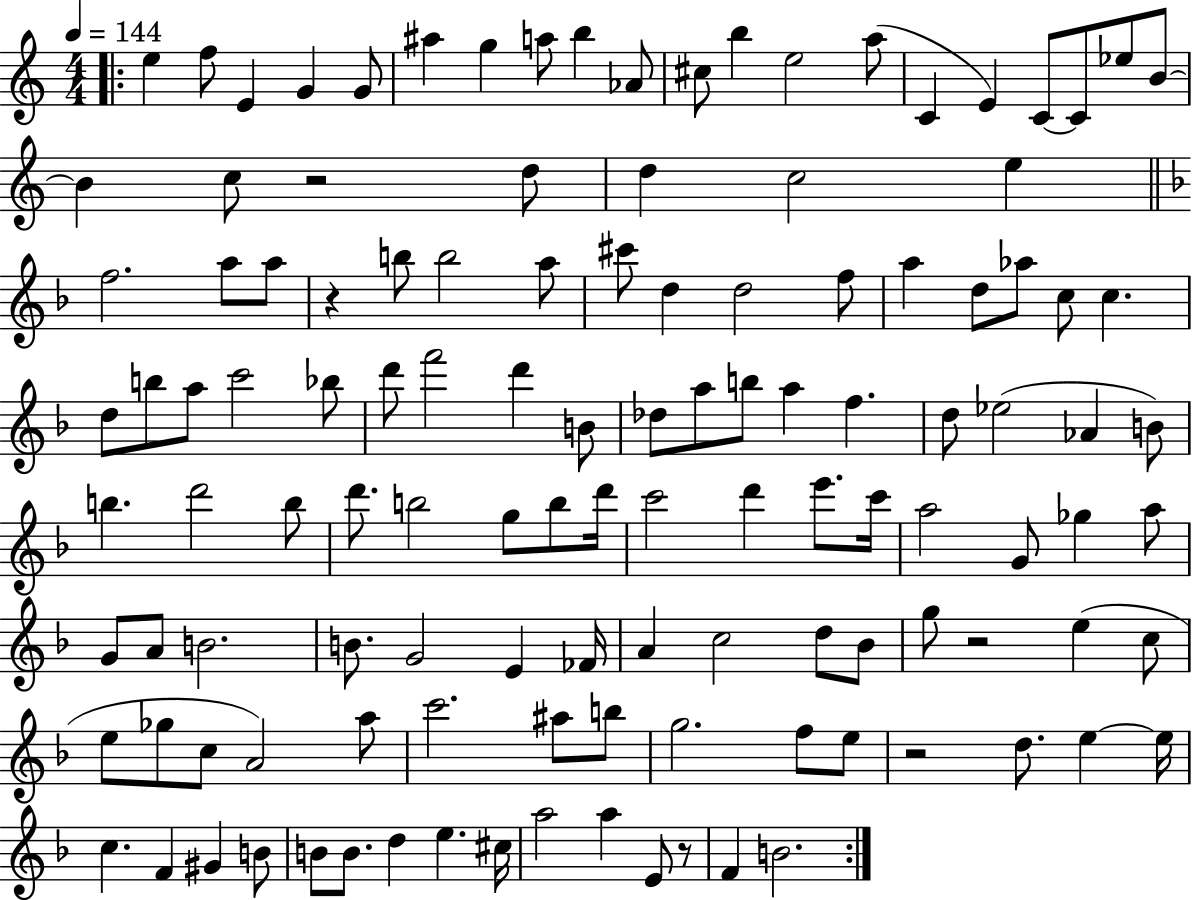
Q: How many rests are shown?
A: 5